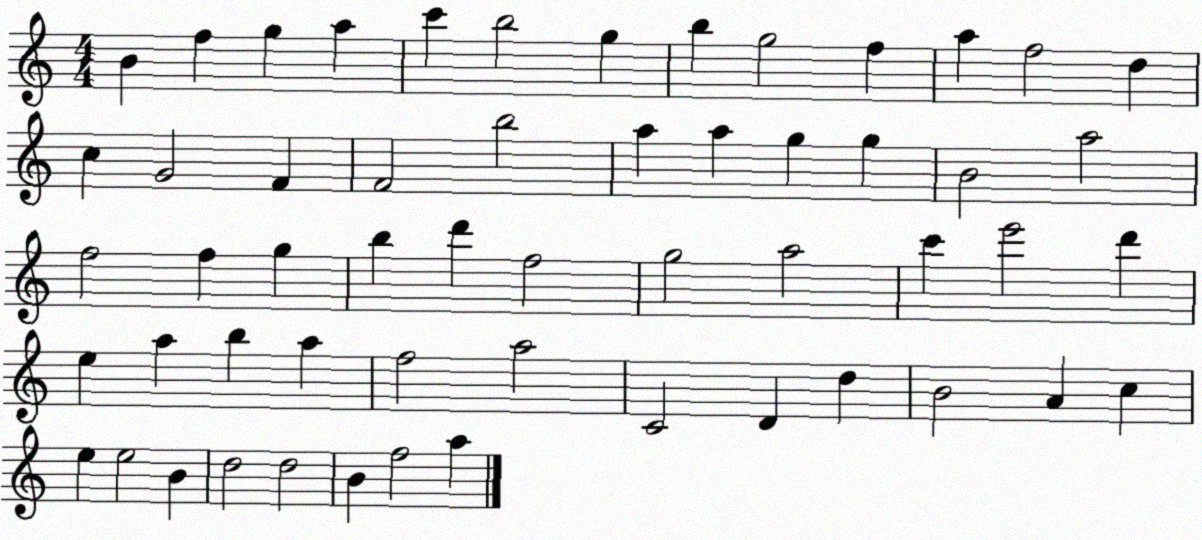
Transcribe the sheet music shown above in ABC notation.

X:1
T:
M:4/4
L:1/8
K:C
B2 f2 g2 a2 | c'2 b4 g2 | b2 g4 f2 | a2 f4 d2 |
c2 G4 F2 | F4 b4 | a2 a2 g2 g2 | B4 a4 |
f4 f2 g2 | b2 d'2 f4 | g4 a4 | c'2 e'4 d'2 |
e2 a2 b2 a2 | f4 a4 | C4 D2 d2 | B4 A2 c2 |
e2 e4 B2 | d4 d4 | B2 f4 a2 |]